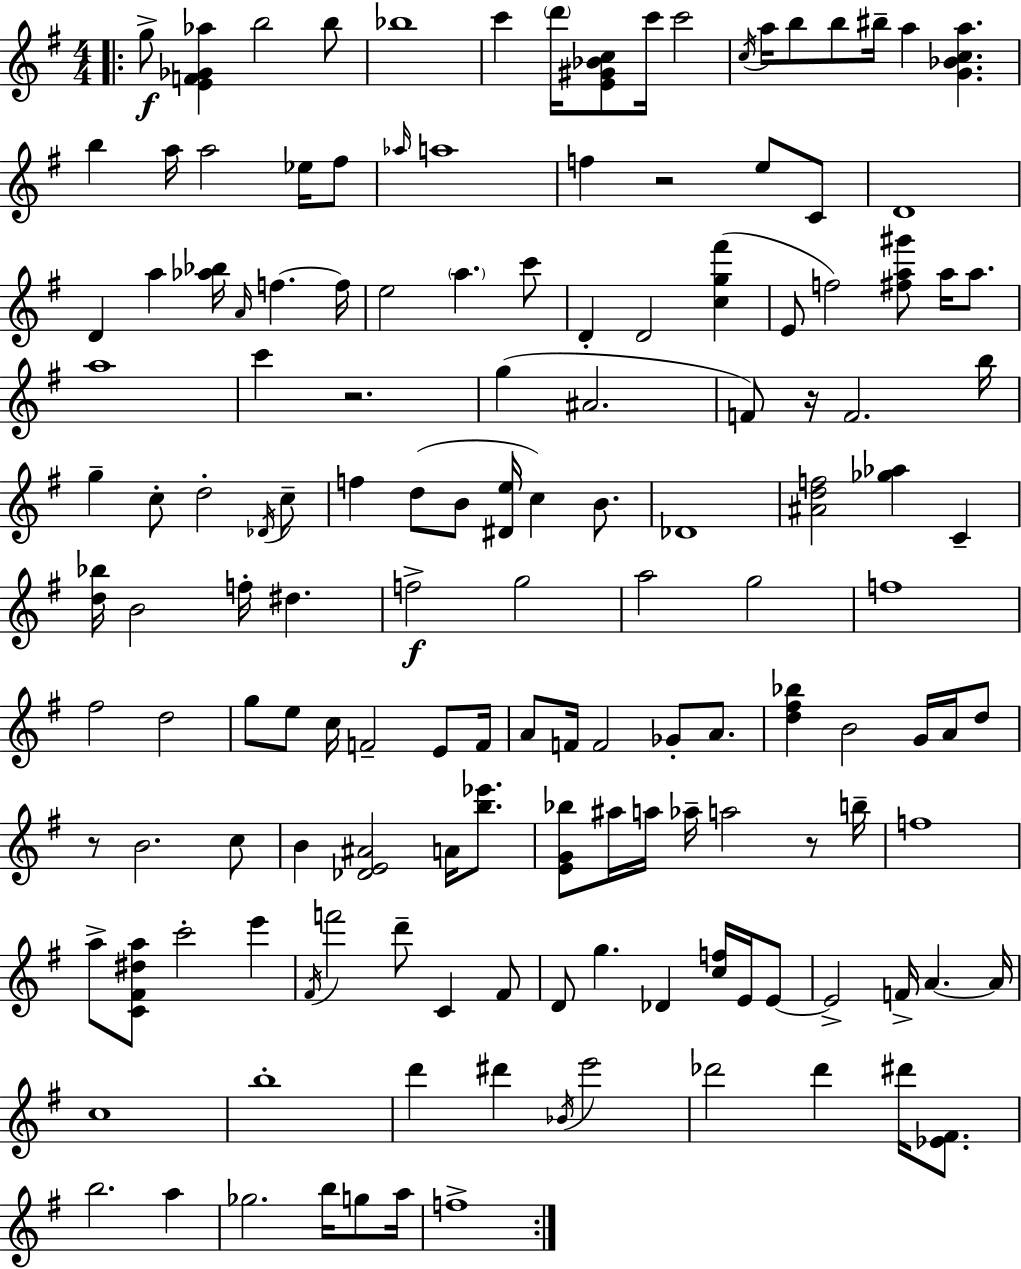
{
  \clef treble
  \numericTimeSignature
  \time 4/4
  \key e \minor
  \repeat volta 2 { \bar ".|:" g''8->\f <e' f' ges' aes''>4 b''2 b''8 | bes''1 | c'''4 \parenthesize d'''16 <e' gis' bes' c''>8 c'''16 c'''2 | \acciaccatura { c''16 } a''16 b''8 b''8 bis''16-- a''4 <g' bes' c'' a''>4. | \break b''4 a''16 a''2 ees''16 fis''8 | \grace { aes''16 } a''1 | f''4 r2 e''8 c'8 | d'1 | \break d'4 a''4 <aes'' bes''>16 \grace { a'16 } f''4.~ f''16 | e''2 \parenthesize a''4. c'''8 | d'4-. d'2 <c'' g'' fis'''>4( | e'8 f''2) <fis'' a'' gis'''>8 a''16 a''8. | \break a''1 | c'''4 r2. | g''4( ais'2. | f'8) r16 f'2. b''16 | \break g''4-- c''8-. d''2-. \acciaccatura { des'16 } c''8-- | f''4 d''8( b'8 <dis' e''>16 c''4) b'8. | des'1 | <ais' d'' f''>2 <ges'' aes''>4 c'4-- | \break <d'' bes''>16 b'2 f''16-. dis''4. | f''2->\f g''2 | a''2 g''2 | f''1 | \break fis''2 d''2 | g''8 e''8 c''16 f'2-- e'8 f'16 | a'8 f'16 f'2 ges'8-. a'8. | <d'' fis'' bes''>4 b'2 g'16 a'16 d''8 | \break r8 b'2. c''8 | b'4 <des' e' ais'>2 a'16 <b'' ees'''>8. | <e' g' bes''>8 ais''16 a''16 aes''16-- a''2 r8 b''16-- | f''1 | \break a''8-> <c' fis' dis'' a''>8 c'''2-. e'''4 | \acciaccatura { fis'16 } f'''2 d'''8-- c'4 fis'8 | d'8 g''4. des'4 <c'' f''>16 e'16 e'8~ | e'2-> f'16-> a'4.~ a'16 | \break c''1 | b''1-. | d'''4 dis'''4 \acciaccatura { bes'16 } e'''2 | des'''2 des'''4 dis'''16 <ees' fis'>8. | \break b''2. a''4 | ges''2. b''16 g''8 a''16 | f''1-> | }
}